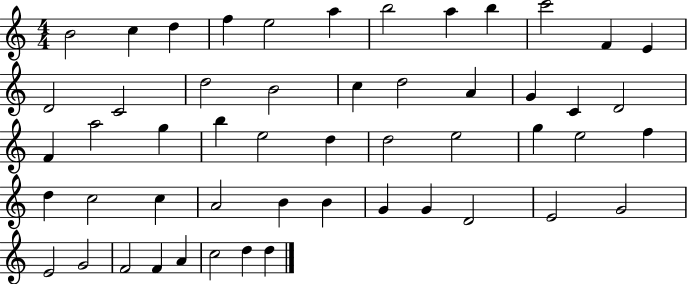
{
  \clef treble
  \numericTimeSignature
  \time 4/4
  \key c \major
  b'2 c''4 d''4 | f''4 e''2 a''4 | b''2 a''4 b''4 | c'''2 f'4 e'4 | \break d'2 c'2 | d''2 b'2 | c''4 d''2 a'4 | g'4 c'4 d'2 | \break f'4 a''2 g''4 | b''4 e''2 d''4 | d''2 e''2 | g''4 e''2 f''4 | \break d''4 c''2 c''4 | a'2 b'4 b'4 | g'4 g'4 d'2 | e'2 g'2 | \break e'2 g'2 | f'2 f'4 a'4 | c''2 d''4 d''4 | \bar "|."
}